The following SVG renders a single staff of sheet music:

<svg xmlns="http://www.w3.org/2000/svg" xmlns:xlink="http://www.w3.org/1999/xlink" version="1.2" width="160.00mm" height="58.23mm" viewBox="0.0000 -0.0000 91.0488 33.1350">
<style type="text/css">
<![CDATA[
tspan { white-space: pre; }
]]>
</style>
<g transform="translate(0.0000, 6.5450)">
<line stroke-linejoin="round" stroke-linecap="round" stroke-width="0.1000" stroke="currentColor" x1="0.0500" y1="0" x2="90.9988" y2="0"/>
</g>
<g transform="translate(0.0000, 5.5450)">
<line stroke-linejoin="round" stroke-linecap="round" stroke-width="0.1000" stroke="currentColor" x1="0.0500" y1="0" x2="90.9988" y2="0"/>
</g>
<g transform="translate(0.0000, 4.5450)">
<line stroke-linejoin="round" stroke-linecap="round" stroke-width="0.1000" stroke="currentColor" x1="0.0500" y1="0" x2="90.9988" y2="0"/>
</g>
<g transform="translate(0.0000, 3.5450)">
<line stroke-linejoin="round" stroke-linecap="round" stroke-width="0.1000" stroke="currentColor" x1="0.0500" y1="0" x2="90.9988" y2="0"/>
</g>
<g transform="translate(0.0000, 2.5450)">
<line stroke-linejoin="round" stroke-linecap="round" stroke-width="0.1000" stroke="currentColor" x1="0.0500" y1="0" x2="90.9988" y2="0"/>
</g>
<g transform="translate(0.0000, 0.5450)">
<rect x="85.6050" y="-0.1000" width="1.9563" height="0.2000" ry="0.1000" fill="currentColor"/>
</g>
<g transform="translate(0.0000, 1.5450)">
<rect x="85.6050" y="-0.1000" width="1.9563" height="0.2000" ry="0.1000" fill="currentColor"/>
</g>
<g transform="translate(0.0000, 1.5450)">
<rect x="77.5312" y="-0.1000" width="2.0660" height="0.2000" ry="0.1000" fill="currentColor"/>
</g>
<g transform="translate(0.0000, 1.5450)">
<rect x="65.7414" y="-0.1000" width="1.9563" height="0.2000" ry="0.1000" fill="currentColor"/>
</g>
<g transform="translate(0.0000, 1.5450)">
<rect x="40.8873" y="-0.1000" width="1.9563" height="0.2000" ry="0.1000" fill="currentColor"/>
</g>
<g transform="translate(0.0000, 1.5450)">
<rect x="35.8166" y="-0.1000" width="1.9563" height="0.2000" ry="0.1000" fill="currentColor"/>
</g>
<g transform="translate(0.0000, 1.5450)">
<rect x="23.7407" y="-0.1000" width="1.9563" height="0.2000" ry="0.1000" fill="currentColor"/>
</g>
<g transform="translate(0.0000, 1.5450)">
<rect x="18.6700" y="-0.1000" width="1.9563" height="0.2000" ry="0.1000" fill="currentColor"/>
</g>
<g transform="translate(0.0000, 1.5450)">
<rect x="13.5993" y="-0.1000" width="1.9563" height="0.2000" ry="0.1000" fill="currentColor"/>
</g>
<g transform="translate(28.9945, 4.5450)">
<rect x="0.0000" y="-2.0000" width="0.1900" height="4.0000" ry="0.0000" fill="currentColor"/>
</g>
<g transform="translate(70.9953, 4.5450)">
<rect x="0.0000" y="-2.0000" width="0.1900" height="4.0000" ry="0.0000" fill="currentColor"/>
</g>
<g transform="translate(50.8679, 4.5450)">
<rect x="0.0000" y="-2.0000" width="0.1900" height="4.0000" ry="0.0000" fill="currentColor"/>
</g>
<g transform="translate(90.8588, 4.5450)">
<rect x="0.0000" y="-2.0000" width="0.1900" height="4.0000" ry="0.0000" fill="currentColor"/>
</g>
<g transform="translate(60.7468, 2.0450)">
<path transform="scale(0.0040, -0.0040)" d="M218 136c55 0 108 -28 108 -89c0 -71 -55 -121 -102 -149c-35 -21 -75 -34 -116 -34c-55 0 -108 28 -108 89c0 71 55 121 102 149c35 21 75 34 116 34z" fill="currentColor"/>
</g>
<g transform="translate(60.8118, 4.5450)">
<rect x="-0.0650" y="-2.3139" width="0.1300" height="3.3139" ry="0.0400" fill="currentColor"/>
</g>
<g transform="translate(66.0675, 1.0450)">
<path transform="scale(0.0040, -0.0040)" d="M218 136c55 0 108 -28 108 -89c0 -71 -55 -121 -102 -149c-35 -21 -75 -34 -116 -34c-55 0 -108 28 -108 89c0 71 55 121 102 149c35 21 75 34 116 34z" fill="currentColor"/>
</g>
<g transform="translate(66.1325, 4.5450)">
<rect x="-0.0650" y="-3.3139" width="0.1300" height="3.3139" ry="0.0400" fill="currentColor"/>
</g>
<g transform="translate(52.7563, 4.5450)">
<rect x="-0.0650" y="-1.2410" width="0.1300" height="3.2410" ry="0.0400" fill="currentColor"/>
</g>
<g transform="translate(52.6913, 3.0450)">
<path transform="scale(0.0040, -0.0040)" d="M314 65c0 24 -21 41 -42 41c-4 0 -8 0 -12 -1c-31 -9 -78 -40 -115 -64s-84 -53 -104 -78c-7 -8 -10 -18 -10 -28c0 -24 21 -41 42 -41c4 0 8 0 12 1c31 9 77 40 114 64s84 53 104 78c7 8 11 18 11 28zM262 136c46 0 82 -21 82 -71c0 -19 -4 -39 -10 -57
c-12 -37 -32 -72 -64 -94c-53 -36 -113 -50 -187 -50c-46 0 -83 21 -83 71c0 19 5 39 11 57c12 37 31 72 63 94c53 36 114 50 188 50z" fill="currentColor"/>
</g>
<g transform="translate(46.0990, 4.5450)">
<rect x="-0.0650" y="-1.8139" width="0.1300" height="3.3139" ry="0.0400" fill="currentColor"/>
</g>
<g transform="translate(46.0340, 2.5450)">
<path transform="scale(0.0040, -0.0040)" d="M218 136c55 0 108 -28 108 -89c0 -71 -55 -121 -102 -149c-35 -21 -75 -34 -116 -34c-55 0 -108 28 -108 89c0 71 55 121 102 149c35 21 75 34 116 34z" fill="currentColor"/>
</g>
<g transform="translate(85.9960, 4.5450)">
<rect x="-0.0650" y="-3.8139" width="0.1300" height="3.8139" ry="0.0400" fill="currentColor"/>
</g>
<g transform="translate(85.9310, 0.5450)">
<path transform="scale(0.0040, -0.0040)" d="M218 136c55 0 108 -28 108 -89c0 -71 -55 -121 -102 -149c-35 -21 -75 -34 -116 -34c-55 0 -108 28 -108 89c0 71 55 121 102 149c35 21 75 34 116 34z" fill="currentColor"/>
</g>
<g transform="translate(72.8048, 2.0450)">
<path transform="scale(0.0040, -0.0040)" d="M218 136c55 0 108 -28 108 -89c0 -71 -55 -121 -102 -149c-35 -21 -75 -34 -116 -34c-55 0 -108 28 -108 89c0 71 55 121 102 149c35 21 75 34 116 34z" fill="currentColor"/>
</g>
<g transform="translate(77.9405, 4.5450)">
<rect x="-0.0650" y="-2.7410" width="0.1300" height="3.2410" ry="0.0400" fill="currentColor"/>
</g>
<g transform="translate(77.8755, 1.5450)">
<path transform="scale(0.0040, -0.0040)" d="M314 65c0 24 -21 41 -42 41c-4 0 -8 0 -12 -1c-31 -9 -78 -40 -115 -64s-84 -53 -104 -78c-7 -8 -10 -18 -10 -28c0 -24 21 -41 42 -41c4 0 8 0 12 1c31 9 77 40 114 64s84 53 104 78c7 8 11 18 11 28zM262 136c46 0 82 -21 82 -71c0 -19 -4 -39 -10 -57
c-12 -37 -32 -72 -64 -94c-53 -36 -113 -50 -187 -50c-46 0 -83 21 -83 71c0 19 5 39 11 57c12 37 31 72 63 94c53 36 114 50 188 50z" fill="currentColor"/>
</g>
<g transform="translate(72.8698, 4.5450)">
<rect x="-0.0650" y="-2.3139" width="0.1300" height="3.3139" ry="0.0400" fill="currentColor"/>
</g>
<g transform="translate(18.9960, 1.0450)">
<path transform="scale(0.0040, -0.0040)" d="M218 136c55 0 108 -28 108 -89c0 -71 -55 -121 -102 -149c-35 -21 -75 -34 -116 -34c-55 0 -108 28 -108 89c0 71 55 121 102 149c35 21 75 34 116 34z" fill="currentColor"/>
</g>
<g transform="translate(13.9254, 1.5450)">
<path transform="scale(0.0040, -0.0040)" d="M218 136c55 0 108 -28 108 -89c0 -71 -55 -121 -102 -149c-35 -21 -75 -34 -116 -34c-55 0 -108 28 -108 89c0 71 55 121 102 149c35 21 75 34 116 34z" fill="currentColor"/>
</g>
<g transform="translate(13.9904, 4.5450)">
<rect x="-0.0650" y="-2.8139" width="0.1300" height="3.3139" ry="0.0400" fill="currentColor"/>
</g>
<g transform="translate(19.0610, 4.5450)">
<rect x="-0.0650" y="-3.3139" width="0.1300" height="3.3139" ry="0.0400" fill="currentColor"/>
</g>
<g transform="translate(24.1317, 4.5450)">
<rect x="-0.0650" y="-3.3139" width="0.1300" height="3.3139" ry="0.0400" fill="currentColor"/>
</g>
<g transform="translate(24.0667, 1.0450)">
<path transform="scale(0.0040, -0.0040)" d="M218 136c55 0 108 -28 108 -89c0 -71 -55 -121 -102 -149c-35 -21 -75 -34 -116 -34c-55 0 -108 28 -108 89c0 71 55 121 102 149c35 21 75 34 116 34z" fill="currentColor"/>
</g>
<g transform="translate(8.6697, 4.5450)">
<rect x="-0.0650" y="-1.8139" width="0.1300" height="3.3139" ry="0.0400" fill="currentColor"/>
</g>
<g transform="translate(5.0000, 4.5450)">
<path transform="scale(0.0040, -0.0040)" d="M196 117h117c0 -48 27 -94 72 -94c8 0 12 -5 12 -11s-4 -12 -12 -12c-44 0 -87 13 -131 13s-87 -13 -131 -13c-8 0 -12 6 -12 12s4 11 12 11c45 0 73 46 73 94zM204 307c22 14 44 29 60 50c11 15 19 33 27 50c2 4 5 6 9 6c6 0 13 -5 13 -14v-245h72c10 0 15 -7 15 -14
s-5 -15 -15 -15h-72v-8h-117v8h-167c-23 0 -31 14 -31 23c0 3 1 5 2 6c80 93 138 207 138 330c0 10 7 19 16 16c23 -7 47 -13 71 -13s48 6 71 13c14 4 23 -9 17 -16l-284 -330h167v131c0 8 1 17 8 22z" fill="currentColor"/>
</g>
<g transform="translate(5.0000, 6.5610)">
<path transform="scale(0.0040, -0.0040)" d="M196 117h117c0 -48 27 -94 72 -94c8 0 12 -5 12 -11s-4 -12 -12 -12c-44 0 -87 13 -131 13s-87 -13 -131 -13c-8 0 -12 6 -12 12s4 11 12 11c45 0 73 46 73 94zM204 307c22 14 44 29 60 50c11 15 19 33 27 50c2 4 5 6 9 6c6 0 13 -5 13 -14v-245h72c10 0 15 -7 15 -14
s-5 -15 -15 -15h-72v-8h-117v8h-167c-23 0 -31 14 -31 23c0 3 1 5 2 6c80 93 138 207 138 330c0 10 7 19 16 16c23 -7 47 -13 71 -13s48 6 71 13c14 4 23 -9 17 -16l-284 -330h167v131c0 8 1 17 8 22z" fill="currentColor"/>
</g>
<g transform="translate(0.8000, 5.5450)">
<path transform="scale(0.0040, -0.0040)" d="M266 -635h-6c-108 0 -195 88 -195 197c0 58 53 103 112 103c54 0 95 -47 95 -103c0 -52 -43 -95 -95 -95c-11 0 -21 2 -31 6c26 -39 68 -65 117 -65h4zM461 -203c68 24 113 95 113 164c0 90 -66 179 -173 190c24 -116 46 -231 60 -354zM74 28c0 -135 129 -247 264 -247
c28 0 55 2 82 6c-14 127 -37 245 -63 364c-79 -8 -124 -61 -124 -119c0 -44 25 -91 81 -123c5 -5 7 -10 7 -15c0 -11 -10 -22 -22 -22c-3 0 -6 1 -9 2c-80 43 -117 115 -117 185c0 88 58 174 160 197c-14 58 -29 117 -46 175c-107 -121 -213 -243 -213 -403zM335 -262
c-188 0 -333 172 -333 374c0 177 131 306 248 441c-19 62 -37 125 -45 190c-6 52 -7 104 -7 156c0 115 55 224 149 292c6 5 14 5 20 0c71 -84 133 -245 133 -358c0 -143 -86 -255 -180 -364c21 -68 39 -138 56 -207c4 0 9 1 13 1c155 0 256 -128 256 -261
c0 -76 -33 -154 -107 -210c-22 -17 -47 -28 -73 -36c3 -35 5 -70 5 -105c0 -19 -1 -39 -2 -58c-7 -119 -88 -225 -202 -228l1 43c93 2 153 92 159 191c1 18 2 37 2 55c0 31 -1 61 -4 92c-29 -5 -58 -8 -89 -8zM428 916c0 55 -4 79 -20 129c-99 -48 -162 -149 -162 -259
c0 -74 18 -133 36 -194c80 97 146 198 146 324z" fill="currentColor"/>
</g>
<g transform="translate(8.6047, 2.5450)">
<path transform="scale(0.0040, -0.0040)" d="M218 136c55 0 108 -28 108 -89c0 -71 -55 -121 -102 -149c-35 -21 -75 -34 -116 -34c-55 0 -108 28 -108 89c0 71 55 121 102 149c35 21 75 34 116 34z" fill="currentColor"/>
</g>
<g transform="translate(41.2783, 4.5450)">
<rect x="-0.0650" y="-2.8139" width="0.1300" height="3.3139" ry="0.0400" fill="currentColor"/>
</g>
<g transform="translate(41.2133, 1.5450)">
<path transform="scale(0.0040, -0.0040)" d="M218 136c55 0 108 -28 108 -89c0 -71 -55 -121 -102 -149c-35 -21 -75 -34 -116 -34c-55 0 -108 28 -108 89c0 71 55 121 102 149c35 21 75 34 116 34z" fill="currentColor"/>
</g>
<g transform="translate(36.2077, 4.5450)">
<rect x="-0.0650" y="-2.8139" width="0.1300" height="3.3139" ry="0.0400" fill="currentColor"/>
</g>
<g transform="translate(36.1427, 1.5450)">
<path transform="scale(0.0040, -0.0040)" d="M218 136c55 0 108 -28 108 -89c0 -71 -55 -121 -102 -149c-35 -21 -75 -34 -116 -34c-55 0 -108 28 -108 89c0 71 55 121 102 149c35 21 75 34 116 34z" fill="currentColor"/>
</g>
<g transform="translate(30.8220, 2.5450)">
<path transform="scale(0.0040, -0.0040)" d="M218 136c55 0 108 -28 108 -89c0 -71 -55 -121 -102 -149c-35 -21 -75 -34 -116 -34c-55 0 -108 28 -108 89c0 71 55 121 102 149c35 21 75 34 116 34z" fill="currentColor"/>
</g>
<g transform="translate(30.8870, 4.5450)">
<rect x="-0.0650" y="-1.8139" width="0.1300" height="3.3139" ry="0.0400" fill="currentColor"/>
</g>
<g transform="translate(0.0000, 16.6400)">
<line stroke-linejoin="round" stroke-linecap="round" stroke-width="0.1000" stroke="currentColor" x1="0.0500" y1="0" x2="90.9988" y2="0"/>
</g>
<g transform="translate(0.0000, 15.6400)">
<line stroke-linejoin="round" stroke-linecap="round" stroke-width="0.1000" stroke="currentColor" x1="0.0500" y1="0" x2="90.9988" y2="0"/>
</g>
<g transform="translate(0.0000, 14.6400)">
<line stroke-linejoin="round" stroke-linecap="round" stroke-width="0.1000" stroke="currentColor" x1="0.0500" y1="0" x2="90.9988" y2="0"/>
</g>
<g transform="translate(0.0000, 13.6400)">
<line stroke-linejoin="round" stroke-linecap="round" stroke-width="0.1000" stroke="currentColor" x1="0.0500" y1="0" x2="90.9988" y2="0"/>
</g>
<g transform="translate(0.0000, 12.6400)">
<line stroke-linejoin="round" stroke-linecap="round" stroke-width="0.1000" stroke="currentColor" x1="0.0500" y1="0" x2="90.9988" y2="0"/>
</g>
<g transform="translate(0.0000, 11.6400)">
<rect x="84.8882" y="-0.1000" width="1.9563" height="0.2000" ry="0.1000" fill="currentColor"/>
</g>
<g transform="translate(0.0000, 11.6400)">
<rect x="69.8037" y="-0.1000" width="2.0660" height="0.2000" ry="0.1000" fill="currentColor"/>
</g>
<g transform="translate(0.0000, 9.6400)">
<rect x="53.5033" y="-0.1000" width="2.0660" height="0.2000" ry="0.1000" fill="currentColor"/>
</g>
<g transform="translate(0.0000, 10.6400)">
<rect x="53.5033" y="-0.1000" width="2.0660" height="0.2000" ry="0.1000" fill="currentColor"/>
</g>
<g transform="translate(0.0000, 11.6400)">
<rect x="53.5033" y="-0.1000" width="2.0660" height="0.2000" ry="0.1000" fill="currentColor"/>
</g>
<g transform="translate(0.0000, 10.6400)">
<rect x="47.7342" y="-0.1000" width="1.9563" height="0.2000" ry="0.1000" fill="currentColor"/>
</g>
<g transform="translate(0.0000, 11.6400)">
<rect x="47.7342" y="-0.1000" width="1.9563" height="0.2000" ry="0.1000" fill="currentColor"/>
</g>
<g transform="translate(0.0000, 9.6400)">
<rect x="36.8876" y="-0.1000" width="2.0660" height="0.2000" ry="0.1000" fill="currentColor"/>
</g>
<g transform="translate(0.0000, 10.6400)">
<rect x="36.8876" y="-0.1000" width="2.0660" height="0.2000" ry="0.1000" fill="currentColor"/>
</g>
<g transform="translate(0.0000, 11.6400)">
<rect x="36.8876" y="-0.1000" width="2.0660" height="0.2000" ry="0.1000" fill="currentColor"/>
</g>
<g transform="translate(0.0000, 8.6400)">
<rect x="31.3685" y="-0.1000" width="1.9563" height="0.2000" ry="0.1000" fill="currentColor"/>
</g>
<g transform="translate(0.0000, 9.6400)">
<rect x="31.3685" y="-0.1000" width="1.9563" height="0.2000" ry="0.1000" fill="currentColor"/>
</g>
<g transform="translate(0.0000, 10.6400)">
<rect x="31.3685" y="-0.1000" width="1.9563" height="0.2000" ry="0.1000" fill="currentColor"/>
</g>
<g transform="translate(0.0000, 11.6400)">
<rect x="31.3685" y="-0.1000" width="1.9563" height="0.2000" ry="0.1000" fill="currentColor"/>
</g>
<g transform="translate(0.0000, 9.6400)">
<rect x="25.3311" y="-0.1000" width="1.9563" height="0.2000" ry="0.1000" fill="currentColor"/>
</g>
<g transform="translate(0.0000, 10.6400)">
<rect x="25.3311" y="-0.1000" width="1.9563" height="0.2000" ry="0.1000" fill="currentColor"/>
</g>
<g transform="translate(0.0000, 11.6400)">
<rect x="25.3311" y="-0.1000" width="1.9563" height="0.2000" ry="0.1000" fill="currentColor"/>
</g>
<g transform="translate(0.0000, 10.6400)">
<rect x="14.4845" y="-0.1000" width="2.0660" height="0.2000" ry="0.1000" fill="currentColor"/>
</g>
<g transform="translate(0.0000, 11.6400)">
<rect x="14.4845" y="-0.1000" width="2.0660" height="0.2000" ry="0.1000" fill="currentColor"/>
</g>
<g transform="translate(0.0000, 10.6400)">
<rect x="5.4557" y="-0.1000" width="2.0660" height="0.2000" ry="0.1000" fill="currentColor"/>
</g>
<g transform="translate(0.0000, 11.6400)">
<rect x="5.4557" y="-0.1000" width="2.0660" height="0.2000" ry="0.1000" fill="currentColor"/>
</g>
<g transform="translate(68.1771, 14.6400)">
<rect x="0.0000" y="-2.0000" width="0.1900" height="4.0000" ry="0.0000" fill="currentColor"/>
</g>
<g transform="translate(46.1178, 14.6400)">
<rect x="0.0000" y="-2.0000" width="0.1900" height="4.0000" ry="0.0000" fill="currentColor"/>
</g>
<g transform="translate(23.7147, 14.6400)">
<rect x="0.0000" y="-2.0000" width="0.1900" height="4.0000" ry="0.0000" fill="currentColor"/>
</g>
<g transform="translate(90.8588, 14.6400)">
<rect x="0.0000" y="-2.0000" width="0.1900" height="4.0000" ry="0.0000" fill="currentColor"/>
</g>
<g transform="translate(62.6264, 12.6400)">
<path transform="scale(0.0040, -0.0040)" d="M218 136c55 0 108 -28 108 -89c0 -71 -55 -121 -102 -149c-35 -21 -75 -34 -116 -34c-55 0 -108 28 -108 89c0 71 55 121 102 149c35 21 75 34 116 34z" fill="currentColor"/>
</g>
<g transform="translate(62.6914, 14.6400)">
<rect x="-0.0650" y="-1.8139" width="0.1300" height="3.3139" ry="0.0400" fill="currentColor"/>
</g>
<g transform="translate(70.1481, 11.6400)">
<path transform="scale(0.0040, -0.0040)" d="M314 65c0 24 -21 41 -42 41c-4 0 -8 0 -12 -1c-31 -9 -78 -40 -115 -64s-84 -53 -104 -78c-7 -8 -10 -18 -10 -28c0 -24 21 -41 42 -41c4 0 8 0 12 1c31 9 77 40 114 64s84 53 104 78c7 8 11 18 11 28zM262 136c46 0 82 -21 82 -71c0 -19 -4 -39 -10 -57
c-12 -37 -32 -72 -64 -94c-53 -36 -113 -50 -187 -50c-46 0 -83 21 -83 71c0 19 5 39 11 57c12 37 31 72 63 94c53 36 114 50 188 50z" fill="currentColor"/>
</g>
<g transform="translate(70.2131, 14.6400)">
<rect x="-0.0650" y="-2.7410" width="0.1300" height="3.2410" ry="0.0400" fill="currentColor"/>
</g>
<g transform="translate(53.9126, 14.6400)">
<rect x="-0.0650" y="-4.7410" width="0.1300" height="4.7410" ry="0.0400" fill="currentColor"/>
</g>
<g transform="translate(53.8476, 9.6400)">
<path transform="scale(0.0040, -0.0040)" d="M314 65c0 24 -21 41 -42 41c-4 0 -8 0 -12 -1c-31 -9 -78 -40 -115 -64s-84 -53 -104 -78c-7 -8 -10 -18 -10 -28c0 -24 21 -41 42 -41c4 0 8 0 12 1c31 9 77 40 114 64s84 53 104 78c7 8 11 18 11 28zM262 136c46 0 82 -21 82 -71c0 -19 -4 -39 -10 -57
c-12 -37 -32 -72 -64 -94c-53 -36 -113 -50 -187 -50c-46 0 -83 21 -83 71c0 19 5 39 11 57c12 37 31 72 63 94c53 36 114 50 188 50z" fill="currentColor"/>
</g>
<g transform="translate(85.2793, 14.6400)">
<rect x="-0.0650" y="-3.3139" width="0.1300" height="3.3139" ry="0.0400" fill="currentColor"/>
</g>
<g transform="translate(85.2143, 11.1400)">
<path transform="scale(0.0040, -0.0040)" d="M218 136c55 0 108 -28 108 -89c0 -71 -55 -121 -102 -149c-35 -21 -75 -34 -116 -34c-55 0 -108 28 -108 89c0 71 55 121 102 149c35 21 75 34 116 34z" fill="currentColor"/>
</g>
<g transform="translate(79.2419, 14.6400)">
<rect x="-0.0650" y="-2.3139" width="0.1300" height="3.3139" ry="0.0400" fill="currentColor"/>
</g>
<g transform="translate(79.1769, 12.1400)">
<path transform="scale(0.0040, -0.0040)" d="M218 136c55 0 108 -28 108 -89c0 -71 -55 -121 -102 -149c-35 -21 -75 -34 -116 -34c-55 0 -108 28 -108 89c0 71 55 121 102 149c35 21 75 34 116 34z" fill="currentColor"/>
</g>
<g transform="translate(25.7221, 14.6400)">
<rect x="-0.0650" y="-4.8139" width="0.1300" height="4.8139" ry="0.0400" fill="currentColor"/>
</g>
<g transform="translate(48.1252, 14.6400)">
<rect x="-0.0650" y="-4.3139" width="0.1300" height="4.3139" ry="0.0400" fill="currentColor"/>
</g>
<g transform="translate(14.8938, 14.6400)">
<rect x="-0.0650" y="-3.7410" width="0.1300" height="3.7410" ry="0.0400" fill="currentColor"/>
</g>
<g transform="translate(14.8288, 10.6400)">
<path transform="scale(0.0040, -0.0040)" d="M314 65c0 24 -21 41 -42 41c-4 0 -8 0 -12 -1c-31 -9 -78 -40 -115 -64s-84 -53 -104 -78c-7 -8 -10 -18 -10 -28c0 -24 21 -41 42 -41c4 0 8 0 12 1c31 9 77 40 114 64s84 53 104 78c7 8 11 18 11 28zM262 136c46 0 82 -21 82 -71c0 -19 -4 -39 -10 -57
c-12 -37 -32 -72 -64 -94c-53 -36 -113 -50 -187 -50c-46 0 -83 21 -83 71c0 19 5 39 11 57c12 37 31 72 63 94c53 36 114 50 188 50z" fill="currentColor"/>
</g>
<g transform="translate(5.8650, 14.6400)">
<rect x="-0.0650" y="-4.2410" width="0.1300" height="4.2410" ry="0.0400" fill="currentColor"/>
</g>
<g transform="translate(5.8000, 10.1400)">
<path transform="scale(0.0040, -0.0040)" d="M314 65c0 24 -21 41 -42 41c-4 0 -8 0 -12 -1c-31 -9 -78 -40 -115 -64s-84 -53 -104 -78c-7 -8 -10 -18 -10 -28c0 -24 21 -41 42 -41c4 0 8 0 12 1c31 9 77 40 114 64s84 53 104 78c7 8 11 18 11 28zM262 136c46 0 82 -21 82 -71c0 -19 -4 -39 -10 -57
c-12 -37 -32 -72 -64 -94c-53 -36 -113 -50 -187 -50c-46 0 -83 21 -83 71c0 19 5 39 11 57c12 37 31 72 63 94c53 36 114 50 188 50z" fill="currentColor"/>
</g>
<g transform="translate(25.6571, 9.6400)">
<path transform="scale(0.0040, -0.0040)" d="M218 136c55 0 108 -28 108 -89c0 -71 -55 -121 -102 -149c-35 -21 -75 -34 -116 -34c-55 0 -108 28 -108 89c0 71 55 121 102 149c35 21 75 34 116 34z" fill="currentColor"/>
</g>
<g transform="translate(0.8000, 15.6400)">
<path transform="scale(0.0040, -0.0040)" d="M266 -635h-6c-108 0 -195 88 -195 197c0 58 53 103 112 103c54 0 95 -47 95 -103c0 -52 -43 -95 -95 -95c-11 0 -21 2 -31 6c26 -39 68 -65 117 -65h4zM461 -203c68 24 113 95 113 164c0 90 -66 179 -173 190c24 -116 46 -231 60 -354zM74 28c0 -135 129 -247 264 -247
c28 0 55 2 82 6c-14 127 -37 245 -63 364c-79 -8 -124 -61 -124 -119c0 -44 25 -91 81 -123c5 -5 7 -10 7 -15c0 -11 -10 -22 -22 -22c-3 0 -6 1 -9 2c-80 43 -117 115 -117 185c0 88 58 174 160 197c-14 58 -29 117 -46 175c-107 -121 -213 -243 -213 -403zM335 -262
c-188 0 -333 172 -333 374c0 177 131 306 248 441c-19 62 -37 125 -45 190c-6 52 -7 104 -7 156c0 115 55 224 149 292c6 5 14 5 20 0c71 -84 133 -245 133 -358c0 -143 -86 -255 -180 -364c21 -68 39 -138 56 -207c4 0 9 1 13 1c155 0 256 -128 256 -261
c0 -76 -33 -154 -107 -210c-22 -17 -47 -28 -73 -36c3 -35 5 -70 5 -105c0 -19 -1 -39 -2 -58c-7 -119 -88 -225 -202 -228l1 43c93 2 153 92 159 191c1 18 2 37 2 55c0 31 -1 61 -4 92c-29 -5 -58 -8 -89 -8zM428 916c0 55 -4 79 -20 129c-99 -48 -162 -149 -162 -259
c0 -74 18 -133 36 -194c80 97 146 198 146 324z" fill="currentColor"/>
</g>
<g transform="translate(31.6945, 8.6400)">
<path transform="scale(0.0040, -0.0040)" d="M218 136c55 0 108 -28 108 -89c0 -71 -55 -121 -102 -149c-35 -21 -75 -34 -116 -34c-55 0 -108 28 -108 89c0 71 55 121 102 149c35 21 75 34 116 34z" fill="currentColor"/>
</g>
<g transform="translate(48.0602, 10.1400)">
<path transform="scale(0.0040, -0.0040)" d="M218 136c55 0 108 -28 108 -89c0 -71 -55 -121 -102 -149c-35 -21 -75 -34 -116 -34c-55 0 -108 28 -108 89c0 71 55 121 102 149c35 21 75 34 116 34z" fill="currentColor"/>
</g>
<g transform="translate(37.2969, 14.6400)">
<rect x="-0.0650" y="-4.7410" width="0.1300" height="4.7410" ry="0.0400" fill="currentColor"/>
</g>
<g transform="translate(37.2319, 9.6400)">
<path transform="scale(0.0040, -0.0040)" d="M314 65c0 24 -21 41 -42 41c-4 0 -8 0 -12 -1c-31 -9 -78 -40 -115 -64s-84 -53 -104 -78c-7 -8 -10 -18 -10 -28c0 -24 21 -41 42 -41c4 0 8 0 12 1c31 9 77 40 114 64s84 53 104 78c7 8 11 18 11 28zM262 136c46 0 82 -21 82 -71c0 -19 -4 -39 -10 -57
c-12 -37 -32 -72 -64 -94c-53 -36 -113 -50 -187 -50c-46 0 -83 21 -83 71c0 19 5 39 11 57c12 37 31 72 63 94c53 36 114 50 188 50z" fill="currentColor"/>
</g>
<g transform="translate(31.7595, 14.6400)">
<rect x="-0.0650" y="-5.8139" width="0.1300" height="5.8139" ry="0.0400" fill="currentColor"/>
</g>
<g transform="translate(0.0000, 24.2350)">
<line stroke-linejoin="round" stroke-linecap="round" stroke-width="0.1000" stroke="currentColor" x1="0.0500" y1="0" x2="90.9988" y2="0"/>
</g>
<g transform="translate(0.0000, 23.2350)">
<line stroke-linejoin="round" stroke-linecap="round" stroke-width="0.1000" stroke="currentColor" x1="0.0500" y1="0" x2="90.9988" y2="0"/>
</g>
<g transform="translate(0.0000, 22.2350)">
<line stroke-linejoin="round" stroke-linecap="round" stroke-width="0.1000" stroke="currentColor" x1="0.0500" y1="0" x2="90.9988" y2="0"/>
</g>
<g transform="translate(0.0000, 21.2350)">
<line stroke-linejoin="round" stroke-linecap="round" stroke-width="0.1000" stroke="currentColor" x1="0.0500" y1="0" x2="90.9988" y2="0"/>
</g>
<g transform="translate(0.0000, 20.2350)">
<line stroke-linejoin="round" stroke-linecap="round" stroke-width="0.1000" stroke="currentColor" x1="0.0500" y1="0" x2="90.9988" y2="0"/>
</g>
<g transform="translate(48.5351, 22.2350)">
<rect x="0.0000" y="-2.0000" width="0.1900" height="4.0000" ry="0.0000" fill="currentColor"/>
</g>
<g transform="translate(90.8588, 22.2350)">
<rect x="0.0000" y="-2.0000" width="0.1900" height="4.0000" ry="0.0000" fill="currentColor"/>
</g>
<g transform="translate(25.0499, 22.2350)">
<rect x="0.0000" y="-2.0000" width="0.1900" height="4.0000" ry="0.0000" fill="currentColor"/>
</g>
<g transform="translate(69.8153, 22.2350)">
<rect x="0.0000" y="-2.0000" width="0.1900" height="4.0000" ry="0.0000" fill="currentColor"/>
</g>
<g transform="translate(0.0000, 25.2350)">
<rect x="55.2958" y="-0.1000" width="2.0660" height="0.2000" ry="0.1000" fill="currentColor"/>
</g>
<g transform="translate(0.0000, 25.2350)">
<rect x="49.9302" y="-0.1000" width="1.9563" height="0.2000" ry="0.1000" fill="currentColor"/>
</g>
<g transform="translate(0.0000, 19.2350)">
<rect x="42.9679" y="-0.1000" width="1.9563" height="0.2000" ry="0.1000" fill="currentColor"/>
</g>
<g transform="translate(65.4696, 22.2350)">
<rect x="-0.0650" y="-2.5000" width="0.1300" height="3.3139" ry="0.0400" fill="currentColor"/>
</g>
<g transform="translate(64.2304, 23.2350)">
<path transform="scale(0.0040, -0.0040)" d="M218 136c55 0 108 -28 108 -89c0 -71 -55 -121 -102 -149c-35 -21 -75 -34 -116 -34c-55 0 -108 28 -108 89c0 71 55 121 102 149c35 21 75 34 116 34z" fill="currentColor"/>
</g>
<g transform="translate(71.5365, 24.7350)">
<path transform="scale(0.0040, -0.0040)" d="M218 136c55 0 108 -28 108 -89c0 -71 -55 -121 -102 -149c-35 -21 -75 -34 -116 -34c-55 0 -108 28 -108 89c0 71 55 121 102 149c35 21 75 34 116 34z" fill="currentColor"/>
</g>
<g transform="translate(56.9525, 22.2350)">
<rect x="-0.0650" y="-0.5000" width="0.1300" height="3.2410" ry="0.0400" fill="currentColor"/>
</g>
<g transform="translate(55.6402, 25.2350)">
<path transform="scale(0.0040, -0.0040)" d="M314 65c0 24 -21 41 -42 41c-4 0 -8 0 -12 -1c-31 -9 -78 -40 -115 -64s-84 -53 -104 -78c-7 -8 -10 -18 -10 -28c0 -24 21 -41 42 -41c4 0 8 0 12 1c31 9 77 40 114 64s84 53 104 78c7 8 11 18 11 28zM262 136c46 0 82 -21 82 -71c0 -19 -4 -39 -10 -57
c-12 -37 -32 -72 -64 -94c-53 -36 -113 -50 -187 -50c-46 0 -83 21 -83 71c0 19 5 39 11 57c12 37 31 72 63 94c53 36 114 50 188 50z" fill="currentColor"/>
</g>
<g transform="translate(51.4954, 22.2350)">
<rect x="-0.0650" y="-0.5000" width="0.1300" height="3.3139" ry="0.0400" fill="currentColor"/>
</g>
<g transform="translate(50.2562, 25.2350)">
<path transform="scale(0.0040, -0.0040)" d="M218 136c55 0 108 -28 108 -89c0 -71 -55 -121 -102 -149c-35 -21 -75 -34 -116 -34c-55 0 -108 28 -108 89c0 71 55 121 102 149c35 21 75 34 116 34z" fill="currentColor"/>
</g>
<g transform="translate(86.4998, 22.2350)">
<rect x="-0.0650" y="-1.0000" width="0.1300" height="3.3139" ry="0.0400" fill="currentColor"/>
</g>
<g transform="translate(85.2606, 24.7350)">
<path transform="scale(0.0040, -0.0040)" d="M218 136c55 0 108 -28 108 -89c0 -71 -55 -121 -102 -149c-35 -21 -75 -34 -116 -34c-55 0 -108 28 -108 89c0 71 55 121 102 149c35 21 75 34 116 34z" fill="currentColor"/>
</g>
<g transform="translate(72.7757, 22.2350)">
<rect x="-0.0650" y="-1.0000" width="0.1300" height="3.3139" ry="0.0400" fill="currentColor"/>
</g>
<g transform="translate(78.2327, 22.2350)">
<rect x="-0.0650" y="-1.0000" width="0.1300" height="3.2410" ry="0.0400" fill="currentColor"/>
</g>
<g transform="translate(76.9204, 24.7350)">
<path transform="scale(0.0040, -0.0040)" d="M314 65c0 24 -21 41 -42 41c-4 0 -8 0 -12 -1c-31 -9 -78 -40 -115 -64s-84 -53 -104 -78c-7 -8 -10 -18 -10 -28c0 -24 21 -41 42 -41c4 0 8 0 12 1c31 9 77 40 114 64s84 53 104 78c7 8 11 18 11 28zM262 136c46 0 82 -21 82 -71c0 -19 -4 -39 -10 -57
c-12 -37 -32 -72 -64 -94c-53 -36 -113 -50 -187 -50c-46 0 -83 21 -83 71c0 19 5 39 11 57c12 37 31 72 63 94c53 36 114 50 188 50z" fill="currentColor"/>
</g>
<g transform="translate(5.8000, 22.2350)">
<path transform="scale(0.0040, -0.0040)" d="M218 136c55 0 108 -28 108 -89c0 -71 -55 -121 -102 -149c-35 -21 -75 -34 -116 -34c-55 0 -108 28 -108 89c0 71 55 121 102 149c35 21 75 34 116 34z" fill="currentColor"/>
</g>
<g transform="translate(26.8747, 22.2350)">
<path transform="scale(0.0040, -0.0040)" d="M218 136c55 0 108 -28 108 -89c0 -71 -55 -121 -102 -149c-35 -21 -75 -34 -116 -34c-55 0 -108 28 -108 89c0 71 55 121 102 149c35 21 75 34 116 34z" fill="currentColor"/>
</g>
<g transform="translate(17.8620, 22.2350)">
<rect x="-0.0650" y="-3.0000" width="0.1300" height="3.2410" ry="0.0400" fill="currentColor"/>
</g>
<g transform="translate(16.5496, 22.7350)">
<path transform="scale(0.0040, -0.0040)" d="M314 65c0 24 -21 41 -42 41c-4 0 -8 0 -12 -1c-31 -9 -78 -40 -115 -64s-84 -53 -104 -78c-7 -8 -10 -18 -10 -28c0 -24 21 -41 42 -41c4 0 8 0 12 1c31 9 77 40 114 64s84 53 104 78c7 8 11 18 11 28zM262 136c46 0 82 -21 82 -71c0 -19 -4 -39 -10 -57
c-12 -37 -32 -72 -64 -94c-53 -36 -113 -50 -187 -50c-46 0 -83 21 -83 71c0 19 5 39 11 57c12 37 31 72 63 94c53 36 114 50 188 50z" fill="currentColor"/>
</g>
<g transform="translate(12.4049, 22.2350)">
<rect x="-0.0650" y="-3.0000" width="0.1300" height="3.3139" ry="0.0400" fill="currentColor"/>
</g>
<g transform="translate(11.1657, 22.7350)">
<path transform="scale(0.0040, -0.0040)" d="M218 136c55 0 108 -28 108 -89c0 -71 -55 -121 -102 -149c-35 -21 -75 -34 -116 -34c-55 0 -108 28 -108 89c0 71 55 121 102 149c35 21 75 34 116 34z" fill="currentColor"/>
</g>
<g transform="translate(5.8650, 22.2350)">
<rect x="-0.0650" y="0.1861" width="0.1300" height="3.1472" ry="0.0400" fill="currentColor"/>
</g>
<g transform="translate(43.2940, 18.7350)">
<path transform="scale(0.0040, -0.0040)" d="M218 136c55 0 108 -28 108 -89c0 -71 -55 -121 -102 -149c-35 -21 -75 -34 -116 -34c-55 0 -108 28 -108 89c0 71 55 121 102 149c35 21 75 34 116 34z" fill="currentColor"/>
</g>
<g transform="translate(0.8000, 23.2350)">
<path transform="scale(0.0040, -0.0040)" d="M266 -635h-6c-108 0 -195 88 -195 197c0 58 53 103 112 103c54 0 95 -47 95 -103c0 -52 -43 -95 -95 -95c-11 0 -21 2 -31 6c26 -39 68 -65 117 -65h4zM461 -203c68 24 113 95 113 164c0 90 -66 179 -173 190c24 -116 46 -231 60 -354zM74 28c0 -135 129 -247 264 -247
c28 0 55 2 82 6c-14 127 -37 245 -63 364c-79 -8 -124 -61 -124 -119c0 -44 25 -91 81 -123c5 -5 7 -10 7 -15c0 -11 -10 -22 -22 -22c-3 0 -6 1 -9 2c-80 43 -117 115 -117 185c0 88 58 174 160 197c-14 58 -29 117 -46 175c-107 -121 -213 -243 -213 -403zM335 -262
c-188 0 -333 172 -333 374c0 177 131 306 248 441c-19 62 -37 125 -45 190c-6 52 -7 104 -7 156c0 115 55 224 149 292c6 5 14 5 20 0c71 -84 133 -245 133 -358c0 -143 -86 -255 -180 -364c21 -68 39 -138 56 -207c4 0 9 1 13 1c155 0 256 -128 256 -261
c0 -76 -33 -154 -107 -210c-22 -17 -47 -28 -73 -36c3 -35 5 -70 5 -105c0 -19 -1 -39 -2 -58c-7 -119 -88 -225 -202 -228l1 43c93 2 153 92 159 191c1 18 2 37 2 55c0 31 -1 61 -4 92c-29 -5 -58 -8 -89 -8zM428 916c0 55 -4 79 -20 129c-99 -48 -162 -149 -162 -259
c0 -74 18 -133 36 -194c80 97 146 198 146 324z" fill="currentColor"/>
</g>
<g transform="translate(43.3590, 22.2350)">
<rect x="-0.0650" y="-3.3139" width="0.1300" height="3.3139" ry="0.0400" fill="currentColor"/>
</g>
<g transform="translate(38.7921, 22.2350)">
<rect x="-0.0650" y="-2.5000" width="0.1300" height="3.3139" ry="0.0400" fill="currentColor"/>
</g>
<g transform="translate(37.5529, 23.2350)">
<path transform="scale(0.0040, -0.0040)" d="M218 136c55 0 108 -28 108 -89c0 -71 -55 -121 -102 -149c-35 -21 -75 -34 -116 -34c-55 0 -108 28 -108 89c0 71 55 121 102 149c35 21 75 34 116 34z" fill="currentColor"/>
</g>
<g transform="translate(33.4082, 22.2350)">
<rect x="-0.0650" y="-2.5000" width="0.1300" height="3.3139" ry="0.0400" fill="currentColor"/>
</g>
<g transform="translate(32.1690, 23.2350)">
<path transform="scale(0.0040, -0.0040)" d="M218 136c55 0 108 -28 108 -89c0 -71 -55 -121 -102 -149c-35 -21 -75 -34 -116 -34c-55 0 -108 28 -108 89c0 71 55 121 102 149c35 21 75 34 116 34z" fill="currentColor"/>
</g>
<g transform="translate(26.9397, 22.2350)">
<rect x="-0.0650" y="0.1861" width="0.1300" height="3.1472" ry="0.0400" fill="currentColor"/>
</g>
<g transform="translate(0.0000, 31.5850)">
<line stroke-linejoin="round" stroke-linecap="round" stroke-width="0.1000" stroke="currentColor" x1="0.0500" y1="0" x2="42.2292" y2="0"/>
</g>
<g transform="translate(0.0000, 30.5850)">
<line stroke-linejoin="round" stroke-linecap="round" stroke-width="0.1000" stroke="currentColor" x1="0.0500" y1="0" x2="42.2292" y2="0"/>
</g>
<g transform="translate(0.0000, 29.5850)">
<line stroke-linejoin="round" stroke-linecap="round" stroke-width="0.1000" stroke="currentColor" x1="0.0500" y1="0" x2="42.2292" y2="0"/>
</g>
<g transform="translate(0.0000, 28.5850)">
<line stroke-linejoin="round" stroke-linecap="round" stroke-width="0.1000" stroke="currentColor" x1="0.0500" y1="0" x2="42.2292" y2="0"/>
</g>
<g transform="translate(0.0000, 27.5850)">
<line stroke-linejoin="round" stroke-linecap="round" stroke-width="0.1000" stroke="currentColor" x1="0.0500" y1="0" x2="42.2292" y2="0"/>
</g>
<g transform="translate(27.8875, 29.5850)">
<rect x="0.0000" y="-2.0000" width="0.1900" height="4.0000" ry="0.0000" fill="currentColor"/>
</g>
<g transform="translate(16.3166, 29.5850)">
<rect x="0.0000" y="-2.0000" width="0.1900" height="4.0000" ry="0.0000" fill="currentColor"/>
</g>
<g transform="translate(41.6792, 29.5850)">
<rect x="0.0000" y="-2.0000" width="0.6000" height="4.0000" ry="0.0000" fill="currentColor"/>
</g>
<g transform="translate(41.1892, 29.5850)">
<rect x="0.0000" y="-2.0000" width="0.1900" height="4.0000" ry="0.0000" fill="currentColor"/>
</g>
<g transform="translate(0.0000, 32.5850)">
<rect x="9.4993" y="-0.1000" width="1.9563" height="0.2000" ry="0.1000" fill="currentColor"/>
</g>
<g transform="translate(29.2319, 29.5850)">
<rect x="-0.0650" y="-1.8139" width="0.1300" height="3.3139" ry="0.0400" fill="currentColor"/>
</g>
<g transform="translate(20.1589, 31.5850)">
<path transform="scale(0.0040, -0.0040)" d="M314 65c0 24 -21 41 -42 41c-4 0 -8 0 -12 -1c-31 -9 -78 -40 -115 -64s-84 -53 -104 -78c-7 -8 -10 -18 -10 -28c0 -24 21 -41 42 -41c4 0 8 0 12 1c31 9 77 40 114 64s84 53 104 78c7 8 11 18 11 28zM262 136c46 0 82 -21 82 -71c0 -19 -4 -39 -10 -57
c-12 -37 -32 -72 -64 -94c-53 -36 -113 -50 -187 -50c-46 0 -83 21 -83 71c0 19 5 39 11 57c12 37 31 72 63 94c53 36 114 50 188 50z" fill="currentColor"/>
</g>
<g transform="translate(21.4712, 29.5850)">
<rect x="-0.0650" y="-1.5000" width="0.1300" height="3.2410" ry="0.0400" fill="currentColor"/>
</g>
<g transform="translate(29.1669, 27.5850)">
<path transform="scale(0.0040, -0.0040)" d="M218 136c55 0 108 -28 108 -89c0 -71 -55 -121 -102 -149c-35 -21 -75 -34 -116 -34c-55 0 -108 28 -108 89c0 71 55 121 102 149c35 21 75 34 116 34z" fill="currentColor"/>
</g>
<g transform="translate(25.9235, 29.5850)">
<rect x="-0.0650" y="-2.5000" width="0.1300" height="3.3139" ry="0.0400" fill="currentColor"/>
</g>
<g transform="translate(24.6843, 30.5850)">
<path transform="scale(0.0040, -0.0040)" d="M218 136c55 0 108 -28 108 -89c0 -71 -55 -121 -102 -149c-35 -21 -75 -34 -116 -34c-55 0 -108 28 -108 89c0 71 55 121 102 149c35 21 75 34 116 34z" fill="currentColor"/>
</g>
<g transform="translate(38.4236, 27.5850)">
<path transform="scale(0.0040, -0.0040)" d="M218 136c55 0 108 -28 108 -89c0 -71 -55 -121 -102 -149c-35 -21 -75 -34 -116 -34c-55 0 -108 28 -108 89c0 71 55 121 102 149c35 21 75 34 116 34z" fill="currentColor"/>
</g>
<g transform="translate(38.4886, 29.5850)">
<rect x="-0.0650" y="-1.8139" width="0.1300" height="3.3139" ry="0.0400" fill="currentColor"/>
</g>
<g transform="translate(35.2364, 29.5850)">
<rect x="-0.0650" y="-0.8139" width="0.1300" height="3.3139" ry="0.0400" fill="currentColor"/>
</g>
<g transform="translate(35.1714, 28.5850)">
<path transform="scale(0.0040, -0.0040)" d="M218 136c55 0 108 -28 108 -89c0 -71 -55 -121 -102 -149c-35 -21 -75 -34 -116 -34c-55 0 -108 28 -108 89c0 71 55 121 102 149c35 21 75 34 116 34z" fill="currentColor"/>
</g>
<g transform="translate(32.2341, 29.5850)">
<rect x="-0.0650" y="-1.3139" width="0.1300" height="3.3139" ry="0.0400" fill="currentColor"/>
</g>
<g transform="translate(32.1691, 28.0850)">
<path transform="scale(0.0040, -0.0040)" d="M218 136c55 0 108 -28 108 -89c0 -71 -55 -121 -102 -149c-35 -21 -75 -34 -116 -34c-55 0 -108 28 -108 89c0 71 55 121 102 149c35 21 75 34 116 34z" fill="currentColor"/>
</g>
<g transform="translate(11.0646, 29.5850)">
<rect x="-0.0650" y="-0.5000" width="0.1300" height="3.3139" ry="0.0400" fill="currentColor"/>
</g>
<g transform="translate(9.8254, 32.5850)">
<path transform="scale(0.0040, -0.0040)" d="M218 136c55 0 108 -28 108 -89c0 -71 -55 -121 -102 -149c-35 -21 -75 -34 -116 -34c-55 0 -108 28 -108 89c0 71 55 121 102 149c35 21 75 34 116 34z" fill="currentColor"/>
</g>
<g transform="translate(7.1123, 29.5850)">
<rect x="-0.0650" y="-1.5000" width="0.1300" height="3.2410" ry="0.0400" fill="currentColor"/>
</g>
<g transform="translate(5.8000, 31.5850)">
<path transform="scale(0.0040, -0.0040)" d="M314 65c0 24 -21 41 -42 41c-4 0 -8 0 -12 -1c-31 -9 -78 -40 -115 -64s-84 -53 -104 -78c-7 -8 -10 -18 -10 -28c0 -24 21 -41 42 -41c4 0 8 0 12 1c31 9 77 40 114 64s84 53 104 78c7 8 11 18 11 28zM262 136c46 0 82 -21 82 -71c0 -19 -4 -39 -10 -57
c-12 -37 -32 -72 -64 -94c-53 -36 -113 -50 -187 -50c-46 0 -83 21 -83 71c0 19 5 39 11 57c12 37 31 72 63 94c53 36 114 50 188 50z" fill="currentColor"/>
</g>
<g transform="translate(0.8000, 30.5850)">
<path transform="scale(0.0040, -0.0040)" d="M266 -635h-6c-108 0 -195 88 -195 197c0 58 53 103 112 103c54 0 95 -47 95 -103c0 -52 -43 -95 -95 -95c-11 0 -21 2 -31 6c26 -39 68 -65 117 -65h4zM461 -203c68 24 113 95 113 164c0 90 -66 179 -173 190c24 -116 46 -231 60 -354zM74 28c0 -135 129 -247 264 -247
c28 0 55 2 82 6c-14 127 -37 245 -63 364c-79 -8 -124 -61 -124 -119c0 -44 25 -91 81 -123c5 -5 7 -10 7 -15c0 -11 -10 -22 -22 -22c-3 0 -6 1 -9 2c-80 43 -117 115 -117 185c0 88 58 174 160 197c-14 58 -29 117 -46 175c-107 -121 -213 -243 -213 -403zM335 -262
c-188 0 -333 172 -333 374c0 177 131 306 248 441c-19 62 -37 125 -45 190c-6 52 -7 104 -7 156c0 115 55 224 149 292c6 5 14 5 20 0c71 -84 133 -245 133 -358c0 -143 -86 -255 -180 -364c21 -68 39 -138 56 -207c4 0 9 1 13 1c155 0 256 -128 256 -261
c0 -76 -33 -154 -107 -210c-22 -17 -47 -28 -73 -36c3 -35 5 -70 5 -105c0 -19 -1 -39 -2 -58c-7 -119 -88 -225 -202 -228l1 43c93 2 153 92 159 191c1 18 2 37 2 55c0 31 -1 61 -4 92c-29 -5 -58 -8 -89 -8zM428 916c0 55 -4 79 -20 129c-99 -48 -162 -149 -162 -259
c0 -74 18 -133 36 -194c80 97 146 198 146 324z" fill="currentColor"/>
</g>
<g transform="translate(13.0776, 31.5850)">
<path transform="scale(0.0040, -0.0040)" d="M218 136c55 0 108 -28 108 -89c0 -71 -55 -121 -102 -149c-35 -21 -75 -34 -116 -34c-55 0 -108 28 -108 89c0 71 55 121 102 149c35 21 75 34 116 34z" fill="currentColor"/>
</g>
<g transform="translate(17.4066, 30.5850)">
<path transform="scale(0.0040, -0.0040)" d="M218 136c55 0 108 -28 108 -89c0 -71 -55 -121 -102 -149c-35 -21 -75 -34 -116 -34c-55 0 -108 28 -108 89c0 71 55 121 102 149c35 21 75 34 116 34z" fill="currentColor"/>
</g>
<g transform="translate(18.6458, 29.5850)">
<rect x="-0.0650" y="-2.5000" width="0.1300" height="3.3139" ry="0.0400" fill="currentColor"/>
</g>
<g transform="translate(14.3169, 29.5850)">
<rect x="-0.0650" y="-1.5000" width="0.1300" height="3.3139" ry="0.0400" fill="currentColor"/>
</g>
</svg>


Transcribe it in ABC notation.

X:1
T:
M:4/4
L:1/8
K:C
f2 a2 b2 b2 | f2 a2 a2 f2 | e4 g2 b2 | g2 a4 c'2 |
d'4 c'4 | e'2 g'2 e'4 | d'2 e'4 f2 | a4 g2 b2 |
B2 A2 A4 | B2 G2 G2 b2 | C2 C4 G2 | D2 D4 D2 |
E4 C2 E2 | G2 E4 G2 | f2 e2 d2 f2 |]